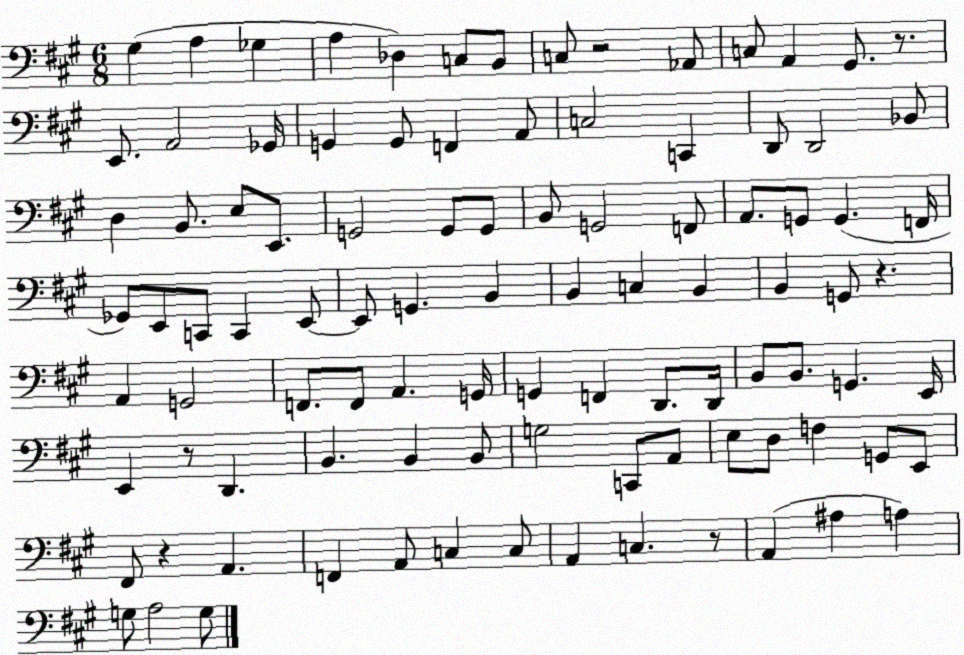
X:1
T:
M:6/8
L:1/8
K:A clef=bass
(G,2 A,2 _G,2 | A,2 _D,2) =C, B,, | =C, z4 _A,, | =C, A,,2 G,,3/2 z3/2 |
E,,3/2 A,,4 _G,,/2 | =G,,2 =G,, =F,,2 A,, | =C,4 =C,,2 | D,, D,,4 _B,, |
D,2 B,,3/2 E, E,,3/2 | =G,,4 =G,, =G,, | B,, =G,,4 =F,, | A,,3/2 =G,, (=G,,3 =F,,/2 |
_G,,) E,, =C,, =C,,2 E,,- | E,, =G,,3 B,,2 | B,,2 =C,2 B,,2 | B,,2 =G,, z3 |
A,,2 =G,,4 | =F,,3/2 =F,, A,,3 =G,,/2 | =G,,2 =F,,2 D,,3/2 D,,/2 | B,, B,,3/2 =G,,3 E,,/2 |
E,,2 z D,,3 | B,,3 B,,2 B,, | =G,4 =C,, A,, | E, D, =F,2 =G,, E,, |
F,, z2 A,,3 | =F,,2 A,, =C,2 =C, | A,,2 =C,3 z | (A,,2 ^A,2 =A,2) |
=G, A,4 =G, |]